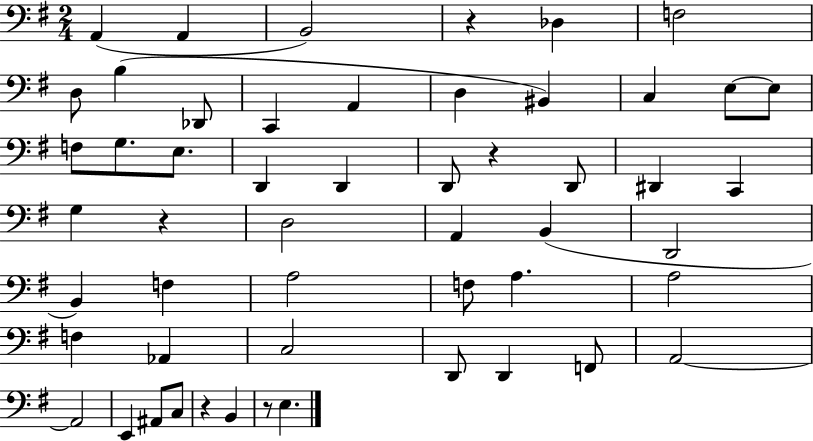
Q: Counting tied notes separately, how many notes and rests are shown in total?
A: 53